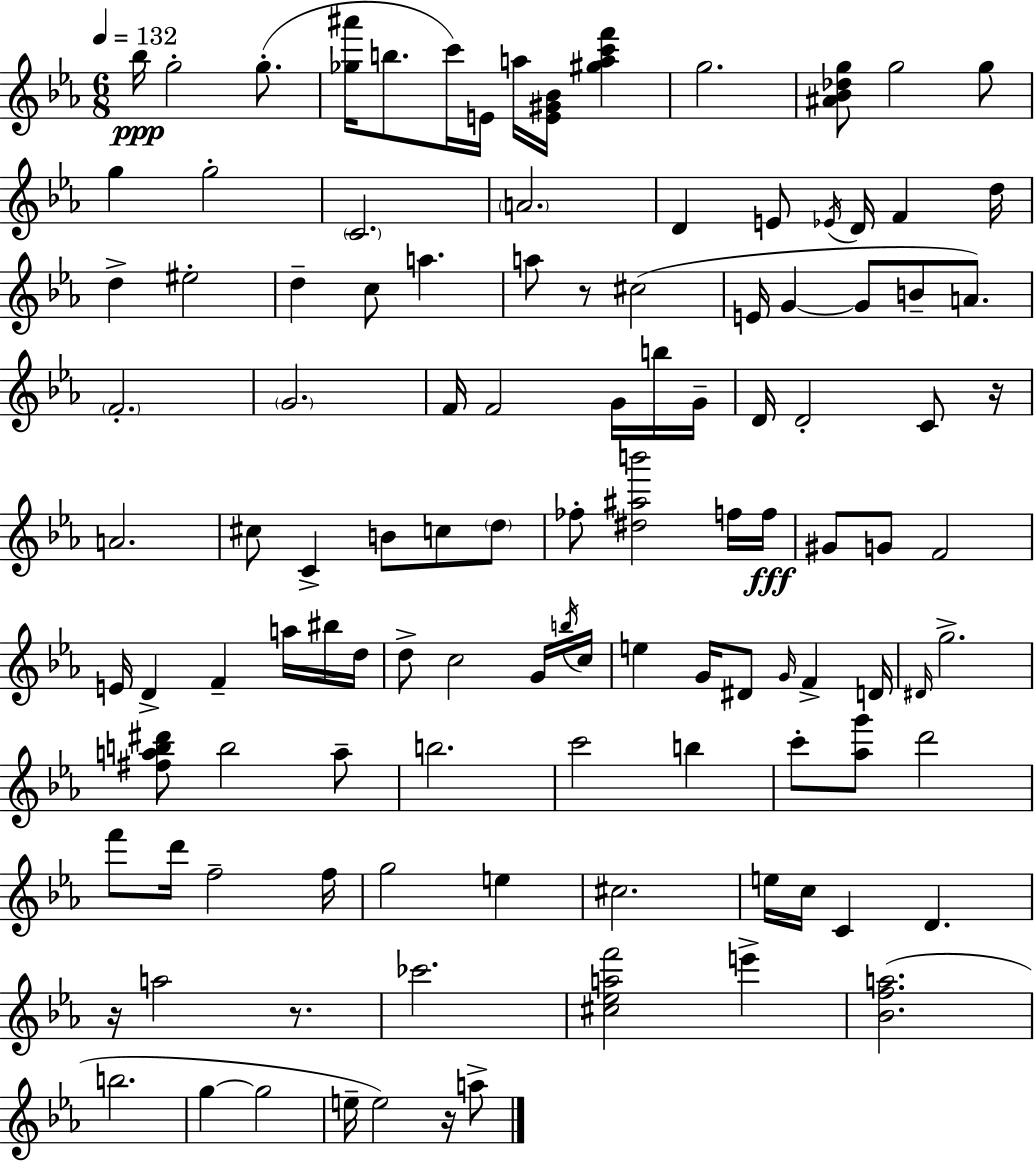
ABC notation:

X:1
T:
M:6/8
L:1/8
Q:1/4=132
K:Cm
!ppp!b/2 .g4 (.g3/2 | [_g^a']/2 =b3/2 c'/2) =E/2 =a/2 [=E^G_B]/2 [^g=ac'f']2 | g6 | [^AB_dg] g4 g |
g2 .g4 | C6 | =A6 | D2 =E {/_E/2} D/2 F2 d/2 |
!accent!d2 .^e4 | !tenuto!d2 c =a3 | =a z (^c4 | =E/2 G2- G !tenuto!=B =A3/2) |
.F6 | G6 | F/2 F4 G/2 =b/2 !tenuto!G/2 | D/2 .D4 C z/2 |
=A6 | ^c !accent!=C2 =B =c d | ._f [^d^a=b']4 =f/2 !fff!=f/2 | ^G =G F4 |
=E/2 !accent!D2 !tenuto!F2 =a/2 ^b/2 d/2 | !accent!d c4 G/2 {/=b/2} c/2 | =e2 G/2 ^D {G/2} !accent!F2 =D/2 | {^D/2} !accent!g6 |
[^f=a=b^d'] =b4 !tenuto!=a | =b6 | c'4 =b2 | .c' [ag'] d'4 |
f' d'/2 !tenuto!f4 f/2 | g4 =e2 | ^c6 | =e/2 c/2 C2 D3 |
z/2 =a4 z3/2 | _c'6 | [^ce=af']4 !accent!=e'2 | ([Bf=a]6 |
=b6 | g2- g4 | !tenuto!=e/2 =e4) z/2 !accent!=a |]